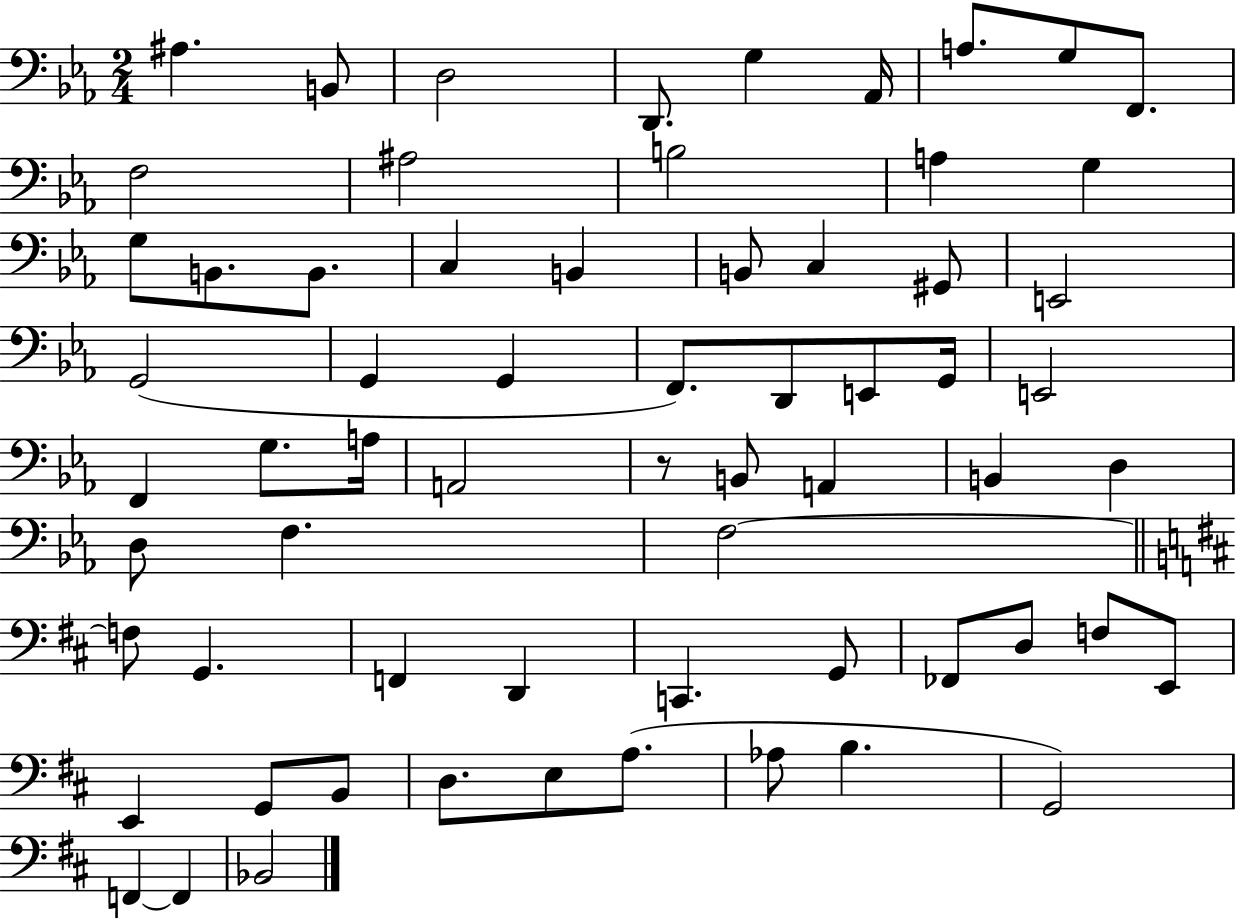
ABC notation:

X:1
T:
M:2/4
L:1/8
K:Eb clef=bass
^A,3 =B,, | D,4 | D,,3/2 G,2 A,,/2 | =A,3/2 G, F,,3/2 |
F,4 | ^A,4 | =B,4 | =A,2 G,2 |
G, =B,,3/2 =B,,3/2 | C,2 =B,,2 | =B,, C,2 ^G,, | =E,,4 |
(G,,4 | G,,2 G,,2 | F,,3/2) D,, =E,, G,,/2 | =E,,4 |
F,,2 G,3/2 =A,/2 | =A,,4 | z =B,, =A,,2 | =B,,2 D,2 |
D, F,3 | F,4- ||
K:Bm clef=bass
=F, G,,3 | =F,,2 D,,2 | =C,,3 G,, | _F,, D, =F, E,, |
E,,2 G,, B,, | D,3/2 E, (A,3/2 | _A, B,3 | G,,4) |
=F,,2- =F,,2 | _B,,4 |]